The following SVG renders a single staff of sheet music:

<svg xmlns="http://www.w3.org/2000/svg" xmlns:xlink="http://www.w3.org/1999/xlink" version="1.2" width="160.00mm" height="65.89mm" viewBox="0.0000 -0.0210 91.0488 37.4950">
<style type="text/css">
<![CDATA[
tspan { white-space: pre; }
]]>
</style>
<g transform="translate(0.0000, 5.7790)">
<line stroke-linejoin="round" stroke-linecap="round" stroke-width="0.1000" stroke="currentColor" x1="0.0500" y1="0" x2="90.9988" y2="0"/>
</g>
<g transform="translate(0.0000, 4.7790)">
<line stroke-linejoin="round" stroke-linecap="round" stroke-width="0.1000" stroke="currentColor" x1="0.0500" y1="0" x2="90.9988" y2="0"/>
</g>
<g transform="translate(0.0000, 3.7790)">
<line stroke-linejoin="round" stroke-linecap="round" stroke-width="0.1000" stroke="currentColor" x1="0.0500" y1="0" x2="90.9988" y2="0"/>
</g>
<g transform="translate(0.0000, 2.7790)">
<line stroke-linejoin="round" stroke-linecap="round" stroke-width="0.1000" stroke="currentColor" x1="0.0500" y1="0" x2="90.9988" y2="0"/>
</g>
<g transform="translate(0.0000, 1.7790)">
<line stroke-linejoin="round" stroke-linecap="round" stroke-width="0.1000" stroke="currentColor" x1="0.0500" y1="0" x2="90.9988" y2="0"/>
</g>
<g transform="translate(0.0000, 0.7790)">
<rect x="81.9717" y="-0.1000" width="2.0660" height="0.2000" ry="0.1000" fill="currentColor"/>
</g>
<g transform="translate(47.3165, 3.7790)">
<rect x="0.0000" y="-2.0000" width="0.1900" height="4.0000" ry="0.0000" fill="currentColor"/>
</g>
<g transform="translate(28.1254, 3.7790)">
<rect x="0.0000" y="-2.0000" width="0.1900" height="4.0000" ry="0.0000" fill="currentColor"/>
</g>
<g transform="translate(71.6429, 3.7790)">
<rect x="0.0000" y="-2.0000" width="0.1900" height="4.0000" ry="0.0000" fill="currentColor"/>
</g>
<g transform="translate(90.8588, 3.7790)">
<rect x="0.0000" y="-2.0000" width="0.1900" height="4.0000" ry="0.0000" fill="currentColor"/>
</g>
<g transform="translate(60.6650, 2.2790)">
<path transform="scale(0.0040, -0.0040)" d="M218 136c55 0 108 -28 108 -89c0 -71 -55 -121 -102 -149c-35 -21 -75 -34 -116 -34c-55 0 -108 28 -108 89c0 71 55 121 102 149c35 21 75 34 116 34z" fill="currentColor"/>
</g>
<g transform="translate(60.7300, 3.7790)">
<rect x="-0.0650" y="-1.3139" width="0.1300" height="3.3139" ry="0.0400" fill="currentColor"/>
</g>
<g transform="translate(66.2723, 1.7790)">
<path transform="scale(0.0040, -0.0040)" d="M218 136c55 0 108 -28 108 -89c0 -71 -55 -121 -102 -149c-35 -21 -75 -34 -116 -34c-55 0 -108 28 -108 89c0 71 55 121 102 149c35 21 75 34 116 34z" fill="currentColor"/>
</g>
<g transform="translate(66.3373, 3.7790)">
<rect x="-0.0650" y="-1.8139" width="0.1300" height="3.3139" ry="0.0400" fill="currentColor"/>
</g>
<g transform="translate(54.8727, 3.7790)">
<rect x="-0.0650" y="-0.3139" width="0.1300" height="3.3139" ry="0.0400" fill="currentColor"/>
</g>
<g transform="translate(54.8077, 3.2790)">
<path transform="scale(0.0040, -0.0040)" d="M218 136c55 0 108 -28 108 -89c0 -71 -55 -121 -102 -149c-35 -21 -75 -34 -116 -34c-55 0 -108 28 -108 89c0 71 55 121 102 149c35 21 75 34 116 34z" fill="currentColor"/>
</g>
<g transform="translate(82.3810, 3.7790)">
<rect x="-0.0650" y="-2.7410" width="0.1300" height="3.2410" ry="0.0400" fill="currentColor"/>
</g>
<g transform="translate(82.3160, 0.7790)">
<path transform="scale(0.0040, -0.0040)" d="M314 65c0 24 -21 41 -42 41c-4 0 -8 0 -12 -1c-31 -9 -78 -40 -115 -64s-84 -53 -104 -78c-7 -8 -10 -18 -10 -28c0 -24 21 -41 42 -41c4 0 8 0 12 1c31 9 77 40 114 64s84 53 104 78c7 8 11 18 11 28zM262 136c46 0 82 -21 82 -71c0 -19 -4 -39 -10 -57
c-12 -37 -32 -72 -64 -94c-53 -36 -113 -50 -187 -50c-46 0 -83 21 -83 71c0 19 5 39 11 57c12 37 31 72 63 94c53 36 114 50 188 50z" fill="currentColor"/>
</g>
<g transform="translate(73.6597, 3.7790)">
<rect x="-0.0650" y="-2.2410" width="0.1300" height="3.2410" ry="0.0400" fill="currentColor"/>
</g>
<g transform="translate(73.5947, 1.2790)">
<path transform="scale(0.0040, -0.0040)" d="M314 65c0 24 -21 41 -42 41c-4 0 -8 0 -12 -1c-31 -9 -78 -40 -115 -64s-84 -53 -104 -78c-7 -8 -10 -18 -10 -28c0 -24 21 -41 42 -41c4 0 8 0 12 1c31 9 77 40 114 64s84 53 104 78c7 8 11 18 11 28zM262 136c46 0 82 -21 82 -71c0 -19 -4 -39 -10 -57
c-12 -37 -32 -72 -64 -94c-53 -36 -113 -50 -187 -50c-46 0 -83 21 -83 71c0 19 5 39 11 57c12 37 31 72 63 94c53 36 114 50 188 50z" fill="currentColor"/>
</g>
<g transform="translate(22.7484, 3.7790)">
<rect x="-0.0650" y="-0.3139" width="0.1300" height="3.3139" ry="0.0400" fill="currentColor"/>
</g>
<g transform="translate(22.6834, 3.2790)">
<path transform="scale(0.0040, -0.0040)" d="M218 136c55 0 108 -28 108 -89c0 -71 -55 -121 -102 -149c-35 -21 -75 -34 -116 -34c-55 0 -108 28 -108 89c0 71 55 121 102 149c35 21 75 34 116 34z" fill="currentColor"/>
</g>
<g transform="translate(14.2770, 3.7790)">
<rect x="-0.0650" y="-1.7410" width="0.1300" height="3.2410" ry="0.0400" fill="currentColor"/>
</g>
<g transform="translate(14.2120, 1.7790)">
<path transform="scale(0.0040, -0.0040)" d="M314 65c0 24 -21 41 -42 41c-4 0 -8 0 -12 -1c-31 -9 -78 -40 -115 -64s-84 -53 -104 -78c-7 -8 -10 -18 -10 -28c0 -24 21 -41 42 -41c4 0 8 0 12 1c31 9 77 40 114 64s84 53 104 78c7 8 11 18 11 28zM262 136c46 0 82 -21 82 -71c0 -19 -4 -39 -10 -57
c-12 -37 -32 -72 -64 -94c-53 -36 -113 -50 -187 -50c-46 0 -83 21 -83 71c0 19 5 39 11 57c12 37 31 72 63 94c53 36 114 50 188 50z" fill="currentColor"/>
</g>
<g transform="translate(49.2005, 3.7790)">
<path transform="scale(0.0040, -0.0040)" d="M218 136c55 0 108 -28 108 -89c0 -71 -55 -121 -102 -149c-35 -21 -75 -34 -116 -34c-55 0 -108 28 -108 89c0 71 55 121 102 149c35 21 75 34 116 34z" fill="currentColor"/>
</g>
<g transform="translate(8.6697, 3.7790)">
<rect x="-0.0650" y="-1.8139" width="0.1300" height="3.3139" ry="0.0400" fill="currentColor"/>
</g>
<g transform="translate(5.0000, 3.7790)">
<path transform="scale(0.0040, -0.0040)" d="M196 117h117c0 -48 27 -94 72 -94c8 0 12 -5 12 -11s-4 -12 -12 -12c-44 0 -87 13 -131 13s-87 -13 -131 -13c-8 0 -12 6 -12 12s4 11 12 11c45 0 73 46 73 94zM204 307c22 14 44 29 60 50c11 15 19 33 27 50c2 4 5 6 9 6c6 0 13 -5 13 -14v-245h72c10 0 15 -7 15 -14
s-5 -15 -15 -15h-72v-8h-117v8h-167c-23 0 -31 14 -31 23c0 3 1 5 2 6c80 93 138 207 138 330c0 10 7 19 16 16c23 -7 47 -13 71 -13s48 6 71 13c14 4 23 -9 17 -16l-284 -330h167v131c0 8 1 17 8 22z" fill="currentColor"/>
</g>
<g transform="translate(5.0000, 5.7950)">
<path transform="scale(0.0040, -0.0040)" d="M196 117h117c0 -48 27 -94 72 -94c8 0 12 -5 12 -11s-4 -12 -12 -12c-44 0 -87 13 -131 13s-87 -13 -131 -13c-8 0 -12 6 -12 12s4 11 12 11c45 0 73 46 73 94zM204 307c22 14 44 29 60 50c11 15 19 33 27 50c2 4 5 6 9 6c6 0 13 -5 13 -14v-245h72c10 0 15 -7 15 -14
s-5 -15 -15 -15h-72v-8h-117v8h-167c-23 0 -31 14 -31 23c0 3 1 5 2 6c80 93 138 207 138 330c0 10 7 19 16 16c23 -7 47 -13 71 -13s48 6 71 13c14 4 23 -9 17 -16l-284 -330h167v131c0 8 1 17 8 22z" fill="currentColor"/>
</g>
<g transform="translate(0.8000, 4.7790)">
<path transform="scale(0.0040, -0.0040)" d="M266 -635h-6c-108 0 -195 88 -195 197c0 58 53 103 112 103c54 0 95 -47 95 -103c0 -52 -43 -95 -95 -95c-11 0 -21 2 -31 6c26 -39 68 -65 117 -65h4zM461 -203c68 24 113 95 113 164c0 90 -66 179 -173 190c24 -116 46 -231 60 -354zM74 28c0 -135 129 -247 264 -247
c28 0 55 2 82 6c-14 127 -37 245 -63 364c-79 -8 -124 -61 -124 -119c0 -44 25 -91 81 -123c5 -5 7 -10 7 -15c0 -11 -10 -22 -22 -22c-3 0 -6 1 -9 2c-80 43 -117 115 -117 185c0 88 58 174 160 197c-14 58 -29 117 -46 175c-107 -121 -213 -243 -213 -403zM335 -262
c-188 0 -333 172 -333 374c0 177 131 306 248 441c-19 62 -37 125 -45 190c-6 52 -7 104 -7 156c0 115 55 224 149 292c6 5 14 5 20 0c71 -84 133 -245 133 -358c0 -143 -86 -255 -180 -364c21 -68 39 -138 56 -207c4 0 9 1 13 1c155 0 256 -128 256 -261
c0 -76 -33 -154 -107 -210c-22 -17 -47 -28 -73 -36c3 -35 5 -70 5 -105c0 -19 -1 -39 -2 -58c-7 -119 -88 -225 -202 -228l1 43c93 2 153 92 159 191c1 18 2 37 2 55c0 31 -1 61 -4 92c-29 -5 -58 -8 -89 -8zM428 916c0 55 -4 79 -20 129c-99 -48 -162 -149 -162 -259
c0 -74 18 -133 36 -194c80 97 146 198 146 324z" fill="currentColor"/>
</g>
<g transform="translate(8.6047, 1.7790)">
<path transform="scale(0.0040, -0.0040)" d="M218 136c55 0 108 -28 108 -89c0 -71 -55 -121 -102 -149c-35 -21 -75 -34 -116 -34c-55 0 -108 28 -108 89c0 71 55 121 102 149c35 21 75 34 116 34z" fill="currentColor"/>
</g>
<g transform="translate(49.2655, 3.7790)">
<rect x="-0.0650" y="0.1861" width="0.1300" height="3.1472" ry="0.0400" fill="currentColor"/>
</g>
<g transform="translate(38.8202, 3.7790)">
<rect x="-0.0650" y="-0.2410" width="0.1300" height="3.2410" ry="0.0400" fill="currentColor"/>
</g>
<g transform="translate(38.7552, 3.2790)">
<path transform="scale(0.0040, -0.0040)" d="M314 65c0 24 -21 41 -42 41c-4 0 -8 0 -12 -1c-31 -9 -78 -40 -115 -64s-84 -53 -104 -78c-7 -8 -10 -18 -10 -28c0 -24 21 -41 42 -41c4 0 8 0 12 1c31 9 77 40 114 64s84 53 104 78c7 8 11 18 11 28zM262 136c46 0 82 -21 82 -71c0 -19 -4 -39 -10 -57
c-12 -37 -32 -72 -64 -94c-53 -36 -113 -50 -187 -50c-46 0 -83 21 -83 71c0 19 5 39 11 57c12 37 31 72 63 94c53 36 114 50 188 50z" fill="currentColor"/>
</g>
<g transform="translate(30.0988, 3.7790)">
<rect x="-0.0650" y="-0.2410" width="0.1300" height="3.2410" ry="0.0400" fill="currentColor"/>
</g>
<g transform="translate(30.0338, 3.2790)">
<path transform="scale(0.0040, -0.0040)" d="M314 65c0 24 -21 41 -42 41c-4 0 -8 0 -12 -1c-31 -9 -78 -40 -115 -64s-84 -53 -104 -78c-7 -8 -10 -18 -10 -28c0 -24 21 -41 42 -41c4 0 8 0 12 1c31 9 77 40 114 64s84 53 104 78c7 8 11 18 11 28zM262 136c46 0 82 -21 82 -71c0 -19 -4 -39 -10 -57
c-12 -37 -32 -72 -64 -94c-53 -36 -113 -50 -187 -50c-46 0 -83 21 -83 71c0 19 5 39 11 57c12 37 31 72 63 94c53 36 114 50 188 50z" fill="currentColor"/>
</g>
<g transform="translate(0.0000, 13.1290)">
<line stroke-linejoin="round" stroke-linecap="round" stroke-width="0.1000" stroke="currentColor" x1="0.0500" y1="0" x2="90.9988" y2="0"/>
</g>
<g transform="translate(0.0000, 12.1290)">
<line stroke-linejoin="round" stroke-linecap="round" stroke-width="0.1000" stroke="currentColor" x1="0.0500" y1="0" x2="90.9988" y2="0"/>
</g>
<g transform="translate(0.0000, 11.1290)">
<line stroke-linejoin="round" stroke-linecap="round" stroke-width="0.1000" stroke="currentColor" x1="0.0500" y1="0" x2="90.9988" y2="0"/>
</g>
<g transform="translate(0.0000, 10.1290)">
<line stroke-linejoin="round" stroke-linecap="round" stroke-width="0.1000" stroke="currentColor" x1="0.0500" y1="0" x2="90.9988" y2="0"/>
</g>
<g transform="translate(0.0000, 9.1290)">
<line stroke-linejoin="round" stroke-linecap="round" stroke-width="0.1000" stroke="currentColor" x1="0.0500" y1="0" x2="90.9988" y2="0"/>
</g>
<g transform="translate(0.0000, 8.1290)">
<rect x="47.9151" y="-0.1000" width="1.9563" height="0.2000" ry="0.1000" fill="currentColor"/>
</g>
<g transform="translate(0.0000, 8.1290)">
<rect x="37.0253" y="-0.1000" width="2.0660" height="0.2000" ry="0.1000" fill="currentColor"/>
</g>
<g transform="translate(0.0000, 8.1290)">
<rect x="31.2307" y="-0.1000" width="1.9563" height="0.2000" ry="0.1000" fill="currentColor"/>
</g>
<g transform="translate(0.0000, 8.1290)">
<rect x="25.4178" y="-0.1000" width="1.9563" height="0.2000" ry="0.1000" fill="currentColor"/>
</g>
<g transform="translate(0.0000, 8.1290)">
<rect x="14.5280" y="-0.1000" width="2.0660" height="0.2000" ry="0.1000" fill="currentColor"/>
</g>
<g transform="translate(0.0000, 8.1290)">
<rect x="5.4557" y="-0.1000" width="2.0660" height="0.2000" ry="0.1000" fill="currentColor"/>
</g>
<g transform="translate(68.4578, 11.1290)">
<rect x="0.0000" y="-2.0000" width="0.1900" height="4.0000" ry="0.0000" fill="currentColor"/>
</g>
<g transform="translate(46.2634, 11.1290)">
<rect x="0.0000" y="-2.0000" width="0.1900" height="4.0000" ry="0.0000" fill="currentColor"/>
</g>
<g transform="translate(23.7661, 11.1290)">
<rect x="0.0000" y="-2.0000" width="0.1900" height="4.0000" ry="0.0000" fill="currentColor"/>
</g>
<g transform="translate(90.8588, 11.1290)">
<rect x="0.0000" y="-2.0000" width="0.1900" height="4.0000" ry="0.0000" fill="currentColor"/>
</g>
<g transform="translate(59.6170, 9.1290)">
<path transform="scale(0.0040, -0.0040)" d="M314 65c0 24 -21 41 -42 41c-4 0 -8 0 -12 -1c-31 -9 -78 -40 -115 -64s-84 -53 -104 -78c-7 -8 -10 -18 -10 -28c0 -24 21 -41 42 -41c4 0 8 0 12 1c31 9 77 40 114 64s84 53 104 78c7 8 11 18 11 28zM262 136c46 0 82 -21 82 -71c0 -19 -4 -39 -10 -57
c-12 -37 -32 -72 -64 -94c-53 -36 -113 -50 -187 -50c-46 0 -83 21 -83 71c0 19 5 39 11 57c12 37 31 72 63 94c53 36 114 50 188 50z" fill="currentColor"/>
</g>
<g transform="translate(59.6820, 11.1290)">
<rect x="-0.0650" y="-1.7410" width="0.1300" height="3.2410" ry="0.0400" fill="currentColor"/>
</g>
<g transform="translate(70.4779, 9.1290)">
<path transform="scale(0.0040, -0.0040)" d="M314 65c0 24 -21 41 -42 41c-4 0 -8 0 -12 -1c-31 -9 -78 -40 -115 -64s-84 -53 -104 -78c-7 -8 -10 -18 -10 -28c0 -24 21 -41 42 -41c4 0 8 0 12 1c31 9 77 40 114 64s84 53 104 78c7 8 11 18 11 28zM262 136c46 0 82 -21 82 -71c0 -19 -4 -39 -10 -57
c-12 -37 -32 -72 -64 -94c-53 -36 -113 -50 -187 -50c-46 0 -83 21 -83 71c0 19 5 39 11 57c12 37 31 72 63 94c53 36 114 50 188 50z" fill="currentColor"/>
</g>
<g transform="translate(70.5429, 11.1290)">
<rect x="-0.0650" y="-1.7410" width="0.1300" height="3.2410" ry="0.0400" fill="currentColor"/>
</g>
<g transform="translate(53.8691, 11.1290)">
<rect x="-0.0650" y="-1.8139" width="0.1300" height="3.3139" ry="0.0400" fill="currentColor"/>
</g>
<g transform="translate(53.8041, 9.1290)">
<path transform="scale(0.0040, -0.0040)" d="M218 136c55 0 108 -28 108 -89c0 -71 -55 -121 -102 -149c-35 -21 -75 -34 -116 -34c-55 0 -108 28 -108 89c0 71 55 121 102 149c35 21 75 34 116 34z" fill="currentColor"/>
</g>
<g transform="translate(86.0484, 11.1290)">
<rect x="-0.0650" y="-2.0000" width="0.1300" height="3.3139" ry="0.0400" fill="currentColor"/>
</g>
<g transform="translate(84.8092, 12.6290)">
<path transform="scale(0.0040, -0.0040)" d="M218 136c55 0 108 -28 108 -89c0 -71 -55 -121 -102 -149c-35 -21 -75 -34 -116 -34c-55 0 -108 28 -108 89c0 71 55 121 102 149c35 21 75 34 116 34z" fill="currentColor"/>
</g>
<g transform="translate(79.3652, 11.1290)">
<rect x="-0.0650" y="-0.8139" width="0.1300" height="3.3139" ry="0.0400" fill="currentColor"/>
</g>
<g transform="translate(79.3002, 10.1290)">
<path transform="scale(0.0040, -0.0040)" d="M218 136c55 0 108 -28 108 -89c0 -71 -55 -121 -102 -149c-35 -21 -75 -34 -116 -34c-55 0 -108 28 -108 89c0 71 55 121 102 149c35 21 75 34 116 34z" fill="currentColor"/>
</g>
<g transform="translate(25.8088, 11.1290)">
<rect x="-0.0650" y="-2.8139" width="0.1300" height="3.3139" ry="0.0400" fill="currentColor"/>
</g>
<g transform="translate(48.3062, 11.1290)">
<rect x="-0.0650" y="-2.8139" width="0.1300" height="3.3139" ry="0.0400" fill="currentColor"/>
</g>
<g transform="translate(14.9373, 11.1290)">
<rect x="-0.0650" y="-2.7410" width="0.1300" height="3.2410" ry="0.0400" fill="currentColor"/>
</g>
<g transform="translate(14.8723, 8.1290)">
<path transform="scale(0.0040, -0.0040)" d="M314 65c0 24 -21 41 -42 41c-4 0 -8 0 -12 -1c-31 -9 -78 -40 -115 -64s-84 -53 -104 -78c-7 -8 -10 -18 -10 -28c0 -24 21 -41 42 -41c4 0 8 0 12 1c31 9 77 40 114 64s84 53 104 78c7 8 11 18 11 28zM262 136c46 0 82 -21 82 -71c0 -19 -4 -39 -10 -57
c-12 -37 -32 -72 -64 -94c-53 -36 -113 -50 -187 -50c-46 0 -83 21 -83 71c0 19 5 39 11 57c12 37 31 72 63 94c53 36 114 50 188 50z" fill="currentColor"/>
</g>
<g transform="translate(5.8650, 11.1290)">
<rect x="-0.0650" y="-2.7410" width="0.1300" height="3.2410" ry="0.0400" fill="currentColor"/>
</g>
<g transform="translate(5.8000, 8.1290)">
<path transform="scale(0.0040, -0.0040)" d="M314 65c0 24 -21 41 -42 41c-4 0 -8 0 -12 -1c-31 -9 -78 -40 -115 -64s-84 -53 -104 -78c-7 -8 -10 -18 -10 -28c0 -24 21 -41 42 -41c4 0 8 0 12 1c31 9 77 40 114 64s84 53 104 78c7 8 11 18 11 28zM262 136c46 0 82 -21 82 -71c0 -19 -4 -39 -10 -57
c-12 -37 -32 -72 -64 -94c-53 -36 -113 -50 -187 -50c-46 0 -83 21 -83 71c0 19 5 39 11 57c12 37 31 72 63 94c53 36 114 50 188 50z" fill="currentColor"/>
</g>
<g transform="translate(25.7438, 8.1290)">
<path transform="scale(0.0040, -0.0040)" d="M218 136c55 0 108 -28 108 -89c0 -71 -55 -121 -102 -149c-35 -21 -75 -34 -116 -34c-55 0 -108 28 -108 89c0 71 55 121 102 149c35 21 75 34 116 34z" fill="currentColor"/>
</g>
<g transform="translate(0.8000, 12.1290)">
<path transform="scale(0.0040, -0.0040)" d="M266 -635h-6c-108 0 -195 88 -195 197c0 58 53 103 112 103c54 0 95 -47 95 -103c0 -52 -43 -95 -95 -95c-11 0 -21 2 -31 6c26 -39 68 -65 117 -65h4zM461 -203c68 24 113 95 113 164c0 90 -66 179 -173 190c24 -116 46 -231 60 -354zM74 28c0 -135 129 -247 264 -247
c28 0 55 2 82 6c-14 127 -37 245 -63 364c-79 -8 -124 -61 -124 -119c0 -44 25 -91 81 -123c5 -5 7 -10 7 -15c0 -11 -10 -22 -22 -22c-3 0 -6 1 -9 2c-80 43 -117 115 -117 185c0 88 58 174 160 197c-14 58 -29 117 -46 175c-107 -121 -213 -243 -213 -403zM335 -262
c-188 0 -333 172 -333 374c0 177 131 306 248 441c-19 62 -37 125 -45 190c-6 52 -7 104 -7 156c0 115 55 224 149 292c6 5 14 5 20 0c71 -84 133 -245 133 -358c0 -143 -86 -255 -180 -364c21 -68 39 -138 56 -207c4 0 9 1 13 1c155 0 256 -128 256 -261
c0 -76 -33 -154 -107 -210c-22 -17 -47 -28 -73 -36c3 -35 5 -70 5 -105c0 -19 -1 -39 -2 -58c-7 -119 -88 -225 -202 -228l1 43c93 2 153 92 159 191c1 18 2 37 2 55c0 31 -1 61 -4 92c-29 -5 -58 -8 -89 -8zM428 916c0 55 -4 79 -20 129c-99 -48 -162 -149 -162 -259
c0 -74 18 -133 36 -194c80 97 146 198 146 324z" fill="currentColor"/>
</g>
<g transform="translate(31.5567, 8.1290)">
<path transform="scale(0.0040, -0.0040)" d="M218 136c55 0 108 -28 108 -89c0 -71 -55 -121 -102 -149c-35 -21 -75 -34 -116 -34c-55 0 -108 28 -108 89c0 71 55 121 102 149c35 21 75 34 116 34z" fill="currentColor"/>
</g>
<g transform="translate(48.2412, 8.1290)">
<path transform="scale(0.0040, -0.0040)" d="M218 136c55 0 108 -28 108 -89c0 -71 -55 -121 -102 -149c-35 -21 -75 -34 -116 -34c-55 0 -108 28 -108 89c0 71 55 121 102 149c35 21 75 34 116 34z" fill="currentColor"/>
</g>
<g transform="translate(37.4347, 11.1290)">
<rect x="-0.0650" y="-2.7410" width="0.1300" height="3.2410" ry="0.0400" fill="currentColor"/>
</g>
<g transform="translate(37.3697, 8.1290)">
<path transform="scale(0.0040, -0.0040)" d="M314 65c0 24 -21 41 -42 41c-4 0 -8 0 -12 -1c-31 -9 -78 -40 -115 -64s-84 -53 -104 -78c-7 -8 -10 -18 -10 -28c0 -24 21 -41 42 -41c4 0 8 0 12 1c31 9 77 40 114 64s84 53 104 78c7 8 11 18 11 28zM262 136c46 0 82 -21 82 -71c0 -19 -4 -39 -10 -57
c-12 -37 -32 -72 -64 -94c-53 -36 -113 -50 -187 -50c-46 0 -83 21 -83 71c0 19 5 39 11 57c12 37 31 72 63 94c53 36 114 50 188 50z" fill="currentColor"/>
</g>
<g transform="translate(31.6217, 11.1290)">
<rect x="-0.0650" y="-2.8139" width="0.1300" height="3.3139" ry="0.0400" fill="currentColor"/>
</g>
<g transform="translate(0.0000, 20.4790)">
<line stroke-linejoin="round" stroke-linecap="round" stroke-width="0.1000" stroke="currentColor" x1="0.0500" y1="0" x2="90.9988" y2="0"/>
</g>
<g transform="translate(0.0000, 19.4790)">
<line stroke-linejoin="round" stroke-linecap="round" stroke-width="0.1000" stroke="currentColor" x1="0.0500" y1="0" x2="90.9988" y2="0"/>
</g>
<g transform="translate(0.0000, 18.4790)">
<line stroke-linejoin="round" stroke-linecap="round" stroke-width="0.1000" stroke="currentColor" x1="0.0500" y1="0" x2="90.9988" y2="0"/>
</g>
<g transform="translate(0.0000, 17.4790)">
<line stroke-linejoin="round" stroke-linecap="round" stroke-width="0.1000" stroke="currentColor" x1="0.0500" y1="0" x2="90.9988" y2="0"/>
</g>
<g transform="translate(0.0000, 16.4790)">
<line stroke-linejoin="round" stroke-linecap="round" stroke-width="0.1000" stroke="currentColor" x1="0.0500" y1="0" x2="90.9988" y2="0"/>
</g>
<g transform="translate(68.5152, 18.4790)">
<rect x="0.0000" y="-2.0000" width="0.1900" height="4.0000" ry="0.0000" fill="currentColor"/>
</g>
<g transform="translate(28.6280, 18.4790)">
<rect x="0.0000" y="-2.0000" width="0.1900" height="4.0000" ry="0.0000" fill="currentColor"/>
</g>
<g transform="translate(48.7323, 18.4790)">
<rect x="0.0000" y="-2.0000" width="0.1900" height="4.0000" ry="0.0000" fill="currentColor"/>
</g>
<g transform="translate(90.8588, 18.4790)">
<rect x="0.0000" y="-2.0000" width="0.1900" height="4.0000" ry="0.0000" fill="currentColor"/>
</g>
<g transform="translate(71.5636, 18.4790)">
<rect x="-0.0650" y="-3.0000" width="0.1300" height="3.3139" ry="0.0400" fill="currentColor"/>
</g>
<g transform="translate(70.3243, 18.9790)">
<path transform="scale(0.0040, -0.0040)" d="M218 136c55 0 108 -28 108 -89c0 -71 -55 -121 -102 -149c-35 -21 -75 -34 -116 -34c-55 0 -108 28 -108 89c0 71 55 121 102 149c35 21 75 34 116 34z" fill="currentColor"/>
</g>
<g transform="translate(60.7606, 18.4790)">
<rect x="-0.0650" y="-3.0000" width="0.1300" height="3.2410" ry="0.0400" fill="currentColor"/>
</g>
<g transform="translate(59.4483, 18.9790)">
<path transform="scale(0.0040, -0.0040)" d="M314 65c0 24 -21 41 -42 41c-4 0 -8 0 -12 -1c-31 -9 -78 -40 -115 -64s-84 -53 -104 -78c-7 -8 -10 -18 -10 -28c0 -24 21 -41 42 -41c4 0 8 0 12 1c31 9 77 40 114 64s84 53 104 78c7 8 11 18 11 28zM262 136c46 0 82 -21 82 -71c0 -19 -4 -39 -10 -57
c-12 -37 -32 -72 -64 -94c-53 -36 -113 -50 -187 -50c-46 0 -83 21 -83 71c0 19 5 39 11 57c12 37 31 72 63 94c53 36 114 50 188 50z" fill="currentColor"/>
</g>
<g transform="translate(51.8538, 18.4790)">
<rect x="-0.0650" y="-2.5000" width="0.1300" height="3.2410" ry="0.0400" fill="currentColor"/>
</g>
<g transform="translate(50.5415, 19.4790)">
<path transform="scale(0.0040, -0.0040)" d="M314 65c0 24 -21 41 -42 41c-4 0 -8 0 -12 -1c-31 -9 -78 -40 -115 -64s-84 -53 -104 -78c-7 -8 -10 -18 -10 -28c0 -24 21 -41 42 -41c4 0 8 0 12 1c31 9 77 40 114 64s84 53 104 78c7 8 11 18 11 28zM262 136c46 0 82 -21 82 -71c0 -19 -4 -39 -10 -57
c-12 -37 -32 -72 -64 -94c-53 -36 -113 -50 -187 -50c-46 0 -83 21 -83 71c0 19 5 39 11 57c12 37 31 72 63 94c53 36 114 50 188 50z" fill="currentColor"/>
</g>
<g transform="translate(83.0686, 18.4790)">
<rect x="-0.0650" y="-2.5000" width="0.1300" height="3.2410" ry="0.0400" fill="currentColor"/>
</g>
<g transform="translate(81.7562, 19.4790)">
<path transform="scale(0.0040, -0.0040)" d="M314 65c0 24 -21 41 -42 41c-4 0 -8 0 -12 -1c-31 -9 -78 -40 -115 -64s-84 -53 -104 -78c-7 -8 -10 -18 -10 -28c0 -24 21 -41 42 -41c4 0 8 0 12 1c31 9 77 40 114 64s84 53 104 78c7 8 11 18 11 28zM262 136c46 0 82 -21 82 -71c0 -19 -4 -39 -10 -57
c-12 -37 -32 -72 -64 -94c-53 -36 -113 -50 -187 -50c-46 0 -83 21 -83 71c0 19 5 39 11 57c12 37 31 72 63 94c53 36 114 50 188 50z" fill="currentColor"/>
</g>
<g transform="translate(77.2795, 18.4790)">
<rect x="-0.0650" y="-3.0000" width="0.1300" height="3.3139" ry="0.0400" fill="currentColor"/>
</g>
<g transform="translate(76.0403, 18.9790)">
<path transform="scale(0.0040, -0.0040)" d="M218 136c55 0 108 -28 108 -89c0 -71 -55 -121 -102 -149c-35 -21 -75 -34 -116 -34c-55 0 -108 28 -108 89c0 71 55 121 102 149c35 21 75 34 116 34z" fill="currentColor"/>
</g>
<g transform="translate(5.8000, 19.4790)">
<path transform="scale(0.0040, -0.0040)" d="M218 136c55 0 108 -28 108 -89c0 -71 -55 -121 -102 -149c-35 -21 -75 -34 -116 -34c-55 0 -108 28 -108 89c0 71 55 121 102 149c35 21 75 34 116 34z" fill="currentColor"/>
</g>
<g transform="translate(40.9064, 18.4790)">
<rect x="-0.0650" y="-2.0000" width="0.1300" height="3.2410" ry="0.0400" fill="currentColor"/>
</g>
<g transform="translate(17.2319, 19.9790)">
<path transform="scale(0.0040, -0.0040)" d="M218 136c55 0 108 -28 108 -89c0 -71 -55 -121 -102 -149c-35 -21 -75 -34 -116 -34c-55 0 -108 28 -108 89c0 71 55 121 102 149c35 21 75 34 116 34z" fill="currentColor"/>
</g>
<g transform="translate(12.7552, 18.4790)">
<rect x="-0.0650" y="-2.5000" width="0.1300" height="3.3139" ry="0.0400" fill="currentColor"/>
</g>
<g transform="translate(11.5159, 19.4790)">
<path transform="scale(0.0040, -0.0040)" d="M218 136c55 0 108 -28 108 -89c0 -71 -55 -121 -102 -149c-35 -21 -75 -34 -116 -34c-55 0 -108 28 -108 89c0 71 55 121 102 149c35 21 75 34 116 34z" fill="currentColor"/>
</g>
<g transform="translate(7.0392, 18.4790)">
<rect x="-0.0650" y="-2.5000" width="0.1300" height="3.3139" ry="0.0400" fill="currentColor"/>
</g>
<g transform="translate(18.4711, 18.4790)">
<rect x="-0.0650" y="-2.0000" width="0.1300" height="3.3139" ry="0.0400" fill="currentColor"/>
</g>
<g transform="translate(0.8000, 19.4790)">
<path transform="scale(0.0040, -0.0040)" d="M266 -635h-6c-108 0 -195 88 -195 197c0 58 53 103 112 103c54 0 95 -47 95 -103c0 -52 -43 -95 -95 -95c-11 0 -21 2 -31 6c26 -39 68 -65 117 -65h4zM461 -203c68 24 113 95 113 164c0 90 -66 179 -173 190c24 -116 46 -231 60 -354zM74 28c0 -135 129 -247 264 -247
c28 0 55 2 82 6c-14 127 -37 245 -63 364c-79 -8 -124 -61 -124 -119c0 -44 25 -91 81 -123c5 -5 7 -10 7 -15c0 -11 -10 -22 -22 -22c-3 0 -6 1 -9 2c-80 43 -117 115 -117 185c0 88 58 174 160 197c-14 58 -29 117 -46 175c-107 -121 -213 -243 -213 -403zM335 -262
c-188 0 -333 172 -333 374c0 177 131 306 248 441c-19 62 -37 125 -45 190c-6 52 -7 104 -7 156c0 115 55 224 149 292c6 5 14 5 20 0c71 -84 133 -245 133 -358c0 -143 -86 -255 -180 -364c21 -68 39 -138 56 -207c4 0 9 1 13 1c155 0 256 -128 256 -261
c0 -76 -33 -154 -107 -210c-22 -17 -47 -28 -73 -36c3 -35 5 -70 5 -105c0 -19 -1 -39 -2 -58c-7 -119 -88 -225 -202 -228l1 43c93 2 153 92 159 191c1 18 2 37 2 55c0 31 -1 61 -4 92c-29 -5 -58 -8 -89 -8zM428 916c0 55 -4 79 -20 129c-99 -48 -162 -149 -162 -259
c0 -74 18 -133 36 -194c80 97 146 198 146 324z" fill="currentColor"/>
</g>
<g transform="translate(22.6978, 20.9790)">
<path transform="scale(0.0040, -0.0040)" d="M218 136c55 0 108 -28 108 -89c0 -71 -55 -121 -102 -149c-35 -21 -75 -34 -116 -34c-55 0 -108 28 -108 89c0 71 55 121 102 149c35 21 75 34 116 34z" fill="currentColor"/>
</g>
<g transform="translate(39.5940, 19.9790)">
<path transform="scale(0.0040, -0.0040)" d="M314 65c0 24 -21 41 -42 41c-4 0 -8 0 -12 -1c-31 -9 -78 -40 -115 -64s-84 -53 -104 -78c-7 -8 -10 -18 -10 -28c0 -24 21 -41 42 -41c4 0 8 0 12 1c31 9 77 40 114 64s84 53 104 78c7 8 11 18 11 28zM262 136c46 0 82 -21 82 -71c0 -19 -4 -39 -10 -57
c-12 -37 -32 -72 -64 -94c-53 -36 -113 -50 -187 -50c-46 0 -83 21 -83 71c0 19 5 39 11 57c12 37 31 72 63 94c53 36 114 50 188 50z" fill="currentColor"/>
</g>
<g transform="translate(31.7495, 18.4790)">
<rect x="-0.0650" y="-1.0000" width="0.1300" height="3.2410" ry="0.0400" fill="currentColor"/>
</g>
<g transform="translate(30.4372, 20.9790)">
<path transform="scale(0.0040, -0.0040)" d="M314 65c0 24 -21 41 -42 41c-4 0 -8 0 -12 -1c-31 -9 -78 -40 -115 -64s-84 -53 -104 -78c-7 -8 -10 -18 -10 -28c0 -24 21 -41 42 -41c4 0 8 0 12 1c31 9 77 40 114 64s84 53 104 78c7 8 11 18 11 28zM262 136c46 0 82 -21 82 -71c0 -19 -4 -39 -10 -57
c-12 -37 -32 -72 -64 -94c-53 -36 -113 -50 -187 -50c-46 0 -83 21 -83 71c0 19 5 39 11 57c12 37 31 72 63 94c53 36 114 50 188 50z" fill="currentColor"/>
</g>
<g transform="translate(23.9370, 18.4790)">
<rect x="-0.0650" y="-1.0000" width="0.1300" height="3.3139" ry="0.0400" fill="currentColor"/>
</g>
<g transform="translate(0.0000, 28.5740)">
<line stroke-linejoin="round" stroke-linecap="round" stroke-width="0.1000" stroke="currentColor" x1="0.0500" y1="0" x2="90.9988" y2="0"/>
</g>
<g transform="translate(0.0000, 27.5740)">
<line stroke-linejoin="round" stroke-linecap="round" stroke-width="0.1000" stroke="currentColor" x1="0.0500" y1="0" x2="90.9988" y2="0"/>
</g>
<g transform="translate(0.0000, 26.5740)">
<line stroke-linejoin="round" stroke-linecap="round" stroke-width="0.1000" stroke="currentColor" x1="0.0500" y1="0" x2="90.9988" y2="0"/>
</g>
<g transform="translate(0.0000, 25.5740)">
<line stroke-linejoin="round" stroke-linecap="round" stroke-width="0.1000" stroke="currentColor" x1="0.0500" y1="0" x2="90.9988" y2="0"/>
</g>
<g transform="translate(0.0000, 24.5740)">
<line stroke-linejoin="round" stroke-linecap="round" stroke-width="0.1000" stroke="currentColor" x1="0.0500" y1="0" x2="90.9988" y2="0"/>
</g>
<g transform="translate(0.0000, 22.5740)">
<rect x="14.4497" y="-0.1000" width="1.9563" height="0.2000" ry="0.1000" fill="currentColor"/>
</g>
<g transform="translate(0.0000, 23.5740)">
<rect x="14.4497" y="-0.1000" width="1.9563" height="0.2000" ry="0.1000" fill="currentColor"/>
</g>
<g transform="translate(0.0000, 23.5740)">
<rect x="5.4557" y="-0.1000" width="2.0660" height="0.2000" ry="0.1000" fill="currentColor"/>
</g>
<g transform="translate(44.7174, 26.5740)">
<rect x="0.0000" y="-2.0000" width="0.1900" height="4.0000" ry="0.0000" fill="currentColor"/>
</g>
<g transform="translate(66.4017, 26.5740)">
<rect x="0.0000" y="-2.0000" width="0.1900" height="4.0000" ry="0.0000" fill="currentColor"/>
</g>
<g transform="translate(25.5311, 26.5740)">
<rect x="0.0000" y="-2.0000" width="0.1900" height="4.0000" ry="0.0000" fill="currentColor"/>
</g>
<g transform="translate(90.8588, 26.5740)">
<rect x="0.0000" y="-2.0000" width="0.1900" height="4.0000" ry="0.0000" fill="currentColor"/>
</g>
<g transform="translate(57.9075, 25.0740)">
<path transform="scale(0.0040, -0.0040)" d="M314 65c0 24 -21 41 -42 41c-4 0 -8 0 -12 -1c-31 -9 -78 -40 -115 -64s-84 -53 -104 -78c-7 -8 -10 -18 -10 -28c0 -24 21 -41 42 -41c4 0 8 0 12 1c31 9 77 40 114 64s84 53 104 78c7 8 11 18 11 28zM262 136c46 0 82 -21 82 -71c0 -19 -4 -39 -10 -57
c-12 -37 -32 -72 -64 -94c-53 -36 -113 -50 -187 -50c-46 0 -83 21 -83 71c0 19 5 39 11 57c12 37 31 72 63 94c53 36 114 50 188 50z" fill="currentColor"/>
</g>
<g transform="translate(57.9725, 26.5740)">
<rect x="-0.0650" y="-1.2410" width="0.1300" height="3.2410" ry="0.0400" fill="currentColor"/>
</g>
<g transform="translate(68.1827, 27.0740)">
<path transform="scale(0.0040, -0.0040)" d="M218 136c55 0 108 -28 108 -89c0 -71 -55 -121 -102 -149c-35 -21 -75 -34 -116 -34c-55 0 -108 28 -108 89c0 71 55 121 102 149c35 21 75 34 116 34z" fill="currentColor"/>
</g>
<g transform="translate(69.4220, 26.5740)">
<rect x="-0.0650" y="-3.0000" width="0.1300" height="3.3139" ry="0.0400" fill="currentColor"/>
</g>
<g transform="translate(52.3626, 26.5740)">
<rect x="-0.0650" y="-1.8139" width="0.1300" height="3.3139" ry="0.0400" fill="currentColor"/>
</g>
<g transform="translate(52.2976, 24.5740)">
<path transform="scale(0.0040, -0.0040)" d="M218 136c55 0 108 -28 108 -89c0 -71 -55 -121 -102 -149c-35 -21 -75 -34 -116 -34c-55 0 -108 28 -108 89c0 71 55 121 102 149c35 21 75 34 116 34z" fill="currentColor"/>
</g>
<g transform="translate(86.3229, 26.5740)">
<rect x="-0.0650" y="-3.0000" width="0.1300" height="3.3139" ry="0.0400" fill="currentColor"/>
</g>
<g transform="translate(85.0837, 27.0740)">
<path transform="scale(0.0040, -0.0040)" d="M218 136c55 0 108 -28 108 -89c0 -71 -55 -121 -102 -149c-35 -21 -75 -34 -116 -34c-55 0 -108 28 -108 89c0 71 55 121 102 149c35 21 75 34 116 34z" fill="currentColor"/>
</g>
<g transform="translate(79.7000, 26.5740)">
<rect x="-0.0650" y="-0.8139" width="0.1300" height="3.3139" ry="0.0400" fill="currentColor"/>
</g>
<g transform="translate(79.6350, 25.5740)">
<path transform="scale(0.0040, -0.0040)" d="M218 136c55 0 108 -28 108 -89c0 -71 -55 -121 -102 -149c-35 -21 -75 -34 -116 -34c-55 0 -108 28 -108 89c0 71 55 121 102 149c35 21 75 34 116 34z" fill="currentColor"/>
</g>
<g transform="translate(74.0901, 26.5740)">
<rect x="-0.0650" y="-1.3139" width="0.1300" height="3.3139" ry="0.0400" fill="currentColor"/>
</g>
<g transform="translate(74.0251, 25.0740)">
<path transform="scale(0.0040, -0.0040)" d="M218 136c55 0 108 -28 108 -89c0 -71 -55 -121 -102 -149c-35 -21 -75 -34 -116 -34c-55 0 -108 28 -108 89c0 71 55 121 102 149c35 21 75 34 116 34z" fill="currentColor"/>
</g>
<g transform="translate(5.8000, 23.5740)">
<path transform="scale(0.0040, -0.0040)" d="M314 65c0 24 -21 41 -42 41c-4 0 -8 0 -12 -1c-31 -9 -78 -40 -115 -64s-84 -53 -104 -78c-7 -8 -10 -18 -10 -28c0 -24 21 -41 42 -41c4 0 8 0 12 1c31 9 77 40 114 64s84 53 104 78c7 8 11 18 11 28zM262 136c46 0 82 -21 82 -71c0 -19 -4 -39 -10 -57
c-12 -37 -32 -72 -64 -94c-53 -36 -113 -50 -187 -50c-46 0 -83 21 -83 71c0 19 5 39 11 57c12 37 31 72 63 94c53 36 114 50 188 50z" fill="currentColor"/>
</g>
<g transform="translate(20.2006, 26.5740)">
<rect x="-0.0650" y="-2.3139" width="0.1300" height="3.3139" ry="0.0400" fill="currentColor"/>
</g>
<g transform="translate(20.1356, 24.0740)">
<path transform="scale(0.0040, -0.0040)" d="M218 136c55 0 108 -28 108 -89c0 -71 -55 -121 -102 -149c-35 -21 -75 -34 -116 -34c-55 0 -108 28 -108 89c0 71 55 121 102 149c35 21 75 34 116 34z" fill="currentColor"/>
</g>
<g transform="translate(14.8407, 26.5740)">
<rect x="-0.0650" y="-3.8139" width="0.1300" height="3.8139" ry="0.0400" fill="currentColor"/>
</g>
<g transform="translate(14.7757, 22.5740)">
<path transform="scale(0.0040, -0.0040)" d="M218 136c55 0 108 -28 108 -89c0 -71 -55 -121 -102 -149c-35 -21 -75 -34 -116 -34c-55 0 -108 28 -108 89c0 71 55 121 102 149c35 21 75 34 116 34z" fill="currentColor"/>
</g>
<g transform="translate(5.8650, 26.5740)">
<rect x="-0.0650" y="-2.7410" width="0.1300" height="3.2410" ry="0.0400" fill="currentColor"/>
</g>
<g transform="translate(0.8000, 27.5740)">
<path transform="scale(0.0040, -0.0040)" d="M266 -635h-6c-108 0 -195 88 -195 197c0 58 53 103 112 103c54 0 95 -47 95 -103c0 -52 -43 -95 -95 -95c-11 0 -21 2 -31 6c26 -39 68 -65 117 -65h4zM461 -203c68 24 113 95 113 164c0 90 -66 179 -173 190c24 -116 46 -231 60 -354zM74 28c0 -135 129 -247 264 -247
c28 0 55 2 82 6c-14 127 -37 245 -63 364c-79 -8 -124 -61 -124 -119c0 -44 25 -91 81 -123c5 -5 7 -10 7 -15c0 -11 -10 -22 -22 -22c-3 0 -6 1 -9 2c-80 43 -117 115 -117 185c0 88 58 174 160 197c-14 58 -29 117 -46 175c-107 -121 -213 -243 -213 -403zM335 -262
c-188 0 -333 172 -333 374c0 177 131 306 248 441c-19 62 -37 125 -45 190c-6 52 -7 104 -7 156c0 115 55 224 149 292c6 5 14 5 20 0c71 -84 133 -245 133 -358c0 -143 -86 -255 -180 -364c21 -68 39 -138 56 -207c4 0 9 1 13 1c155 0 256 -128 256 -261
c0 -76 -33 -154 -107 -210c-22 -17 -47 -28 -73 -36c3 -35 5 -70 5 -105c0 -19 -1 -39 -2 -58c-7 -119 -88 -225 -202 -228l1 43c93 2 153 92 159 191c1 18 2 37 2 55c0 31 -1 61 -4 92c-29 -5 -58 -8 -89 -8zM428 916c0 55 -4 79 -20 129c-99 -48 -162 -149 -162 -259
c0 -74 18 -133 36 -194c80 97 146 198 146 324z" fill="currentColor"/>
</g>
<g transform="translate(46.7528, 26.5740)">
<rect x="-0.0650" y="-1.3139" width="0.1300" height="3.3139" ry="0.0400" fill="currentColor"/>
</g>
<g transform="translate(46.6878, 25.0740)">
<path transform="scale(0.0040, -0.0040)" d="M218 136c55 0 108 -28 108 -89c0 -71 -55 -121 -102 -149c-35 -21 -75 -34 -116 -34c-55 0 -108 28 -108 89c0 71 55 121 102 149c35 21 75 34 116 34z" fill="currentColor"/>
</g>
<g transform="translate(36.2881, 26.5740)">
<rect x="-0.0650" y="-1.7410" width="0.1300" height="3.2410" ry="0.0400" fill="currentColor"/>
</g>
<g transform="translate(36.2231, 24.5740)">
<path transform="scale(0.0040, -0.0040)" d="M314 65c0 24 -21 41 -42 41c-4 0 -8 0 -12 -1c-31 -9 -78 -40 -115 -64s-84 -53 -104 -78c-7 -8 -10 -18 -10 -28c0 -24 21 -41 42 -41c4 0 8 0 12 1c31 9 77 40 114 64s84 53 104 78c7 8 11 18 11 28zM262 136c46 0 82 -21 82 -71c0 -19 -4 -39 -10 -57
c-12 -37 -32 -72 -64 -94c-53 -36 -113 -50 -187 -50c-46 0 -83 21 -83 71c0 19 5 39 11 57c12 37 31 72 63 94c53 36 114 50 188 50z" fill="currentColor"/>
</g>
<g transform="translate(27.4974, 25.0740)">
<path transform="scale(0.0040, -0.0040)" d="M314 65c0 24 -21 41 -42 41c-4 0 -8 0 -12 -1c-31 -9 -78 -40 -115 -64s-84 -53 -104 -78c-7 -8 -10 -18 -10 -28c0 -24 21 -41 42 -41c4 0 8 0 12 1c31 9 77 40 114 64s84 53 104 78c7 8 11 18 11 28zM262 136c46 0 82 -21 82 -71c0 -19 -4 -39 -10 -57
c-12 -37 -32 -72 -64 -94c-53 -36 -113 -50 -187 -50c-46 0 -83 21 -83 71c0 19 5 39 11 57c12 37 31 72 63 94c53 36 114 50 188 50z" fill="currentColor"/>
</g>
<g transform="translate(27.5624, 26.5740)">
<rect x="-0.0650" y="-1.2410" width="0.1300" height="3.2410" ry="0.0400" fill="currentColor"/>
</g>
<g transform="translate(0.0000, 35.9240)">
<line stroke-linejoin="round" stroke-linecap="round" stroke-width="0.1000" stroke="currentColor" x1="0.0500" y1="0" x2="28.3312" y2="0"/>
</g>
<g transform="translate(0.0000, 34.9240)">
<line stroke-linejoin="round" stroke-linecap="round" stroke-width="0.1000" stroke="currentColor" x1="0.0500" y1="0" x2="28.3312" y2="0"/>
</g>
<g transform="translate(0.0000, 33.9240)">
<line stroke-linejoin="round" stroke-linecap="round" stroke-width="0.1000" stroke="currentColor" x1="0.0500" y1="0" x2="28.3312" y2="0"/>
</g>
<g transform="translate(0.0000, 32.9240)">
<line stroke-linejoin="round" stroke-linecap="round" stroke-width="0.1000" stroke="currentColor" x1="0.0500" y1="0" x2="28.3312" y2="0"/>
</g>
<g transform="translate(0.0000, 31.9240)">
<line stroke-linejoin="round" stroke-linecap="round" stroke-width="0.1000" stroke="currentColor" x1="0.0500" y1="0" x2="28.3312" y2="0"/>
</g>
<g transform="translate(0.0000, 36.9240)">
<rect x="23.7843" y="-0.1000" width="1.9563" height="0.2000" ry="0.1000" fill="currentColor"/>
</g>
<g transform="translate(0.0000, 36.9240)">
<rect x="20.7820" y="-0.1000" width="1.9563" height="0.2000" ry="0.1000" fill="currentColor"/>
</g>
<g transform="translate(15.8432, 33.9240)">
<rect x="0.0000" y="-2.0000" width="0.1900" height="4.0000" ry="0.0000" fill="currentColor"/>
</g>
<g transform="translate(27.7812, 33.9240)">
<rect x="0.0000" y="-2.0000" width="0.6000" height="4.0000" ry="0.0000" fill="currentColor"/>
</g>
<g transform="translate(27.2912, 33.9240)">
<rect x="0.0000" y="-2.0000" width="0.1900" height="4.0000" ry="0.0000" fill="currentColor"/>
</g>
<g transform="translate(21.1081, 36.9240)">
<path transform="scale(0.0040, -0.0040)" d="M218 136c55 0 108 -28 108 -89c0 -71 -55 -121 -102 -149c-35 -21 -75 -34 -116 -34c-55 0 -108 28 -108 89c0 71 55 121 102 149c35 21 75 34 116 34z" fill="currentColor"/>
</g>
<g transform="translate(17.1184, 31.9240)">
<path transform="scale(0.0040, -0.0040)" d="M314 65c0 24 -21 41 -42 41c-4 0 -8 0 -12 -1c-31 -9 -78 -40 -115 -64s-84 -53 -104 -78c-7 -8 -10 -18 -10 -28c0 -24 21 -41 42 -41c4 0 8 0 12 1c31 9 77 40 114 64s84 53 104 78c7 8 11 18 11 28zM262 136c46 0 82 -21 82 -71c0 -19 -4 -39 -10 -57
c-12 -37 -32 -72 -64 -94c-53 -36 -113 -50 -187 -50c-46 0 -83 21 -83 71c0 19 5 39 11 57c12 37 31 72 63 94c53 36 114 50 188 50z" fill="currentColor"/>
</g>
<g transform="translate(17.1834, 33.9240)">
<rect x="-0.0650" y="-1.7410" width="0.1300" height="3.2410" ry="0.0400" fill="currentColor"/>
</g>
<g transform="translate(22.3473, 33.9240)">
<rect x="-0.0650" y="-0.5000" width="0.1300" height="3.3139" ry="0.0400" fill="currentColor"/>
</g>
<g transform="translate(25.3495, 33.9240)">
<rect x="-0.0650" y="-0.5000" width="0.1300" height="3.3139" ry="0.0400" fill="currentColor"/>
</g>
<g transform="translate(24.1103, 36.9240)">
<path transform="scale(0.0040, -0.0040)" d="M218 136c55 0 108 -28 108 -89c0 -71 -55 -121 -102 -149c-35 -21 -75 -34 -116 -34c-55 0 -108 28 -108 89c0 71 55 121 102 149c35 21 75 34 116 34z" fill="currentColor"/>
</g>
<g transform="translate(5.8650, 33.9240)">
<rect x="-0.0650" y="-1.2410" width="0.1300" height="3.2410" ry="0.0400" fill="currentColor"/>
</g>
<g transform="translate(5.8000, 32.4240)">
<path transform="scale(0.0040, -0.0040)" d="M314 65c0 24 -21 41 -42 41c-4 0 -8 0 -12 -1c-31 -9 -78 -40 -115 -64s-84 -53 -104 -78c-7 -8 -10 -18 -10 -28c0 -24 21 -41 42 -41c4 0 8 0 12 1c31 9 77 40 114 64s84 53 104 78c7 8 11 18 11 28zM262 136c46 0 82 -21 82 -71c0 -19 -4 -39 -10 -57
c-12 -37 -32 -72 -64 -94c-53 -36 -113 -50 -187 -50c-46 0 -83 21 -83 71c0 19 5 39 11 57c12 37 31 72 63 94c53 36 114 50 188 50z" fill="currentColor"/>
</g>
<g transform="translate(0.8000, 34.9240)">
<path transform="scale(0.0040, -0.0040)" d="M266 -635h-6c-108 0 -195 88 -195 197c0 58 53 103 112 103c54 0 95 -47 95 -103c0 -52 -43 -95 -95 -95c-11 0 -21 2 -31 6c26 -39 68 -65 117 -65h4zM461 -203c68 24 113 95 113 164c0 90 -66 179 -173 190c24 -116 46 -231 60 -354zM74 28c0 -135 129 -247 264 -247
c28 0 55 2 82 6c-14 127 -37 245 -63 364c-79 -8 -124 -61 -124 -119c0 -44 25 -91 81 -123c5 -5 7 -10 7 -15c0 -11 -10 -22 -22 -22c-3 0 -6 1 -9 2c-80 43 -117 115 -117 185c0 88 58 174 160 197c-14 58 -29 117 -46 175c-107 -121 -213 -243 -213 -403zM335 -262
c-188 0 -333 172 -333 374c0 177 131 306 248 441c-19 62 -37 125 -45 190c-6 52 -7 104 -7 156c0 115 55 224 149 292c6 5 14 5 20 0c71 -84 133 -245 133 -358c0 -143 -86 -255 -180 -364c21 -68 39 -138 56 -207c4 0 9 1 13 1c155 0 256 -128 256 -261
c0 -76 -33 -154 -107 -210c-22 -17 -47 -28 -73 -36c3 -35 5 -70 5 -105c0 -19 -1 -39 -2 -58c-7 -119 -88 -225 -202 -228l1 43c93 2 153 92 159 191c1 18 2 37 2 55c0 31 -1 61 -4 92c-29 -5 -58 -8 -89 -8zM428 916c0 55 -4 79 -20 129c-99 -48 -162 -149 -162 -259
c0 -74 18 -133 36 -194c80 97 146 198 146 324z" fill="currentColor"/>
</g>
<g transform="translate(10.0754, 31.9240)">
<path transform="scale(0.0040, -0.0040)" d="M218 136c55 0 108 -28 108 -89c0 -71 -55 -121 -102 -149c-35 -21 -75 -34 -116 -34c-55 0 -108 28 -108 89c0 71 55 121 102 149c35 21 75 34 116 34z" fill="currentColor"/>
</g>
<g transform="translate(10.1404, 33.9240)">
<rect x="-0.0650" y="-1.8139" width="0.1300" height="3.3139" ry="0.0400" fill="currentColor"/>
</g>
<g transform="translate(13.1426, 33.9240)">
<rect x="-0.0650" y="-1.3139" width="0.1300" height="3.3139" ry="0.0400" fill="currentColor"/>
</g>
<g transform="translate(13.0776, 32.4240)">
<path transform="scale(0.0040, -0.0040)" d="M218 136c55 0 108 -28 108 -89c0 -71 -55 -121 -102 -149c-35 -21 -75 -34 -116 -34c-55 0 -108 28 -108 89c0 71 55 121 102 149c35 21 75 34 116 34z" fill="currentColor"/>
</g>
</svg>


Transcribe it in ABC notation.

X:1
T:
M:4/4
L:1/8
K:C
f2 f4 c2 | c4 c4 | B2 c2 e2 f2 | g4 a4 |
a4 a4 | a2 a2 a4 | a2 f2 f4 | f4 d2 F2 |
G2 G2 F2 D2 | D4 F4 | G4 A4 | A2 A2 G4 |
a4 c'2 g2 | e4 f4 | e2 f2 e4 | A2 e2 d2 A2 |
e4 f2 e2 | f4 C2 C2 |]